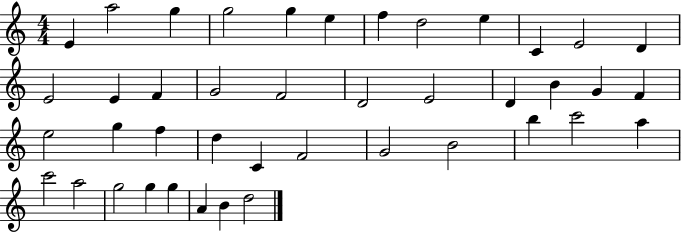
{
  \clef treble
  \numericTimeSignature
  \time 4/4
  \key c \major
  e'4 a''2 g''4 | g''2 g''4 e''4 | f''4 d''2 e''4 | c'4 e'2 d'4 | \break e'2 e'4 f'4 | g'2 f'2 | d'2 e'2 | d'4 b'4 g'4 f'4 | \break e''2 g''4 f''4 | d''4 c'4 f'2 | g'2 b'2 | b''4 c'''2 a''4 | \break c'''2 a''2 | g''2 g''4 g''4 | a'4 b'4 d''2 | \bar "|."
}